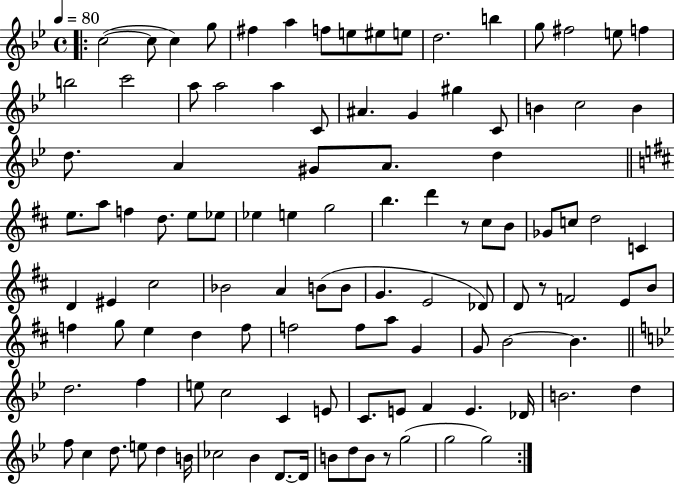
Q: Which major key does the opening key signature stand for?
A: Bb major